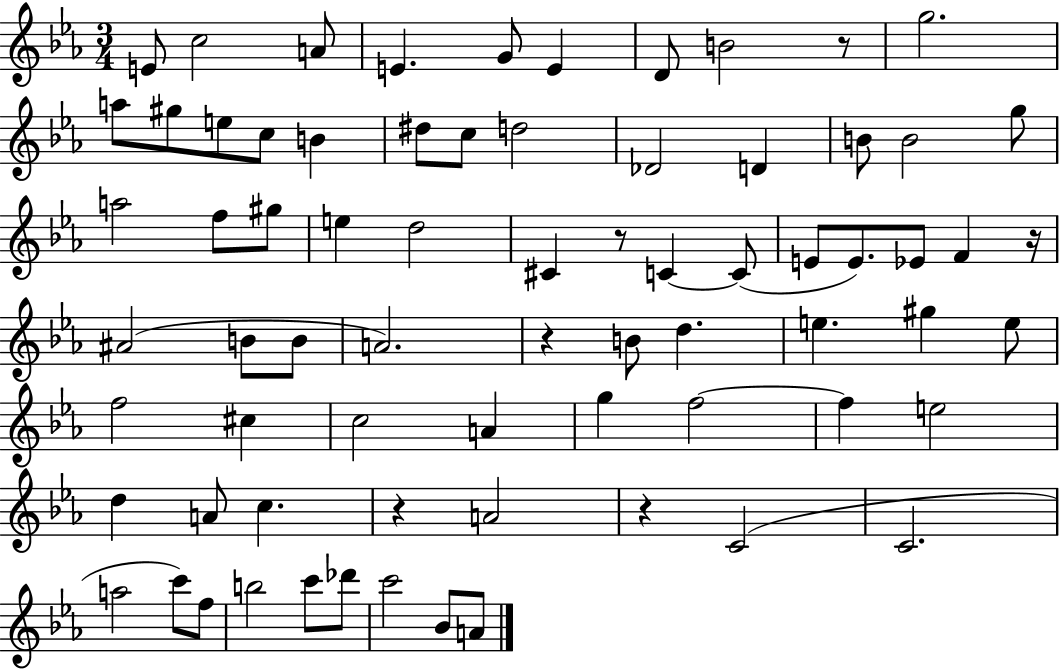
{
  \clef treble
  \numericTimeSignature
  \time 3/4
  \key ees \major
  e'8 c''2 a'8 | e'4. g'8 e'4 | d'8 b'2 r8 | g''2. | \break a''8 gis''8 e''8 c''8 b'4 | dis''8 c''8 d''2 | des'2 d'4 | b'8 b'2 g''8 | \break a''2 f''8 gis''8 | e''4 d''2 | cis'4 r8 c'4~ c'8( | e'8 e'8.) ees'8 f'4 r16 | \break ais'2( b'8 b'8 | a'2.) | r4 b'8 d''4. | e''4. gis''4 e''8 | \break f''2 cis''4 | c''2 a'4 | g''4 f''2~ | f''4 e''2 | \break d''4 a'8 c''4. | r4 a'2 | r4 c'2( | c'2. | \break a''2 c'''8) f''8 | b''2 c'''8 des'''8 | c'''2 bes'8 a'8 | \bar "|."
}